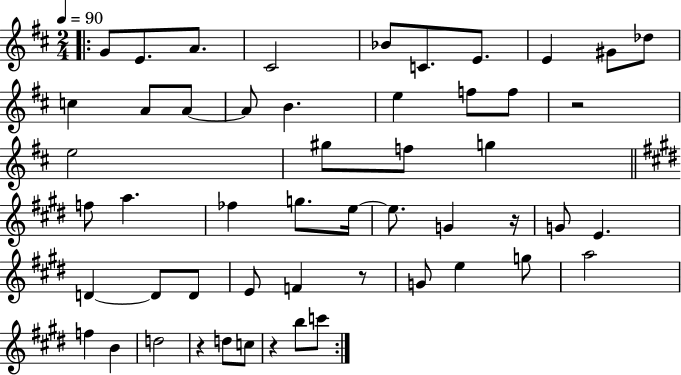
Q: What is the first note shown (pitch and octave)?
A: G4